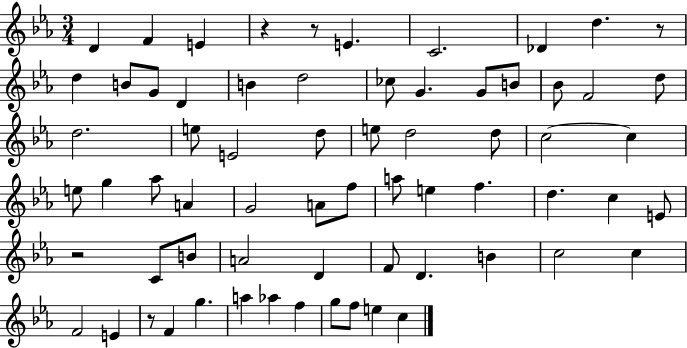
{
  \clef treble
  \numericTimeSignature
  \time 3/4
  \key ees \major
  d'4 f'4 e'4 | r4 r8 e'4. | c'2. | des'4 d''4. r8 | \break d''4 b'8 g'8 d'4 | b'4 d''2 | ces''8 g'4. g'8 b'8 | bes'8 f'2 d''8 | \break d''2. | e''8 e'2 d''8 | e''8 d''2 d''8 | c''2~ c''4 | \break e''8 g''4 aes''8 a'4 | g'2 a'8 f''8 | a''8 e''4 f''4. | d''4. c''4 e'8 | \break r2 c'8 b'8 | a'2 d'4 | f'8 d'4. b'4 | c''2 c''4 | \break f'2 e'4 | r8 f'4 g''4. | a''4 aes''4 f''4 | g''8 f''8 e''4 c''4 | \break \bar "|."
}